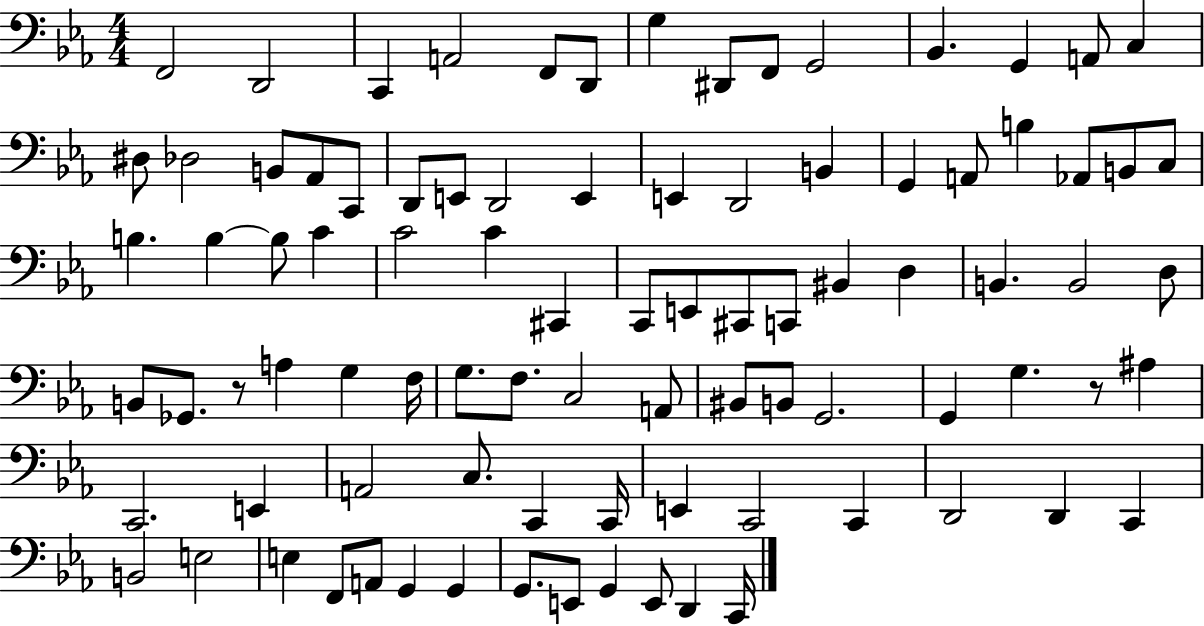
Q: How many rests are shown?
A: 2